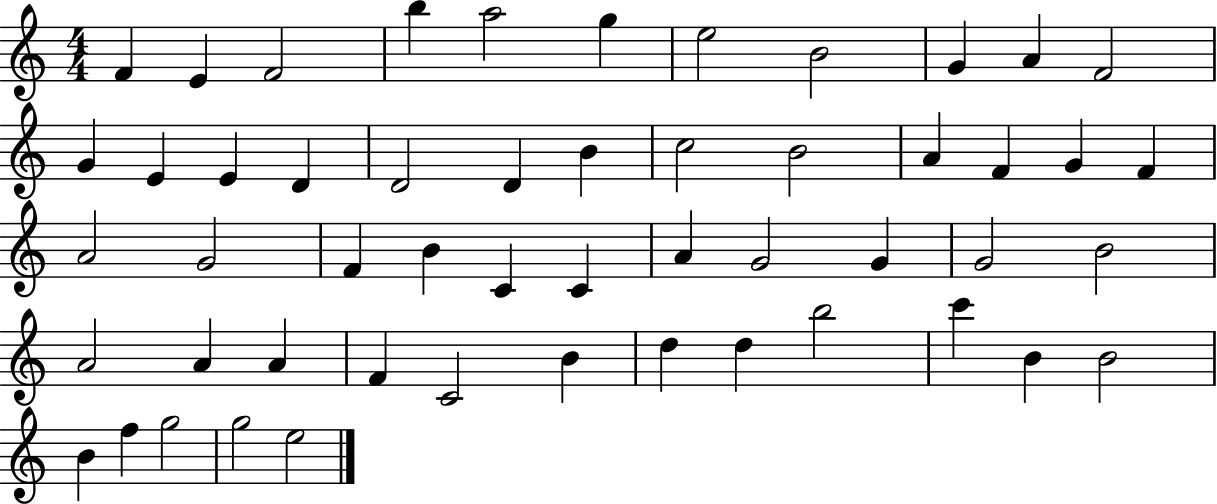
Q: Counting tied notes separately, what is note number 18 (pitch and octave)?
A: B4